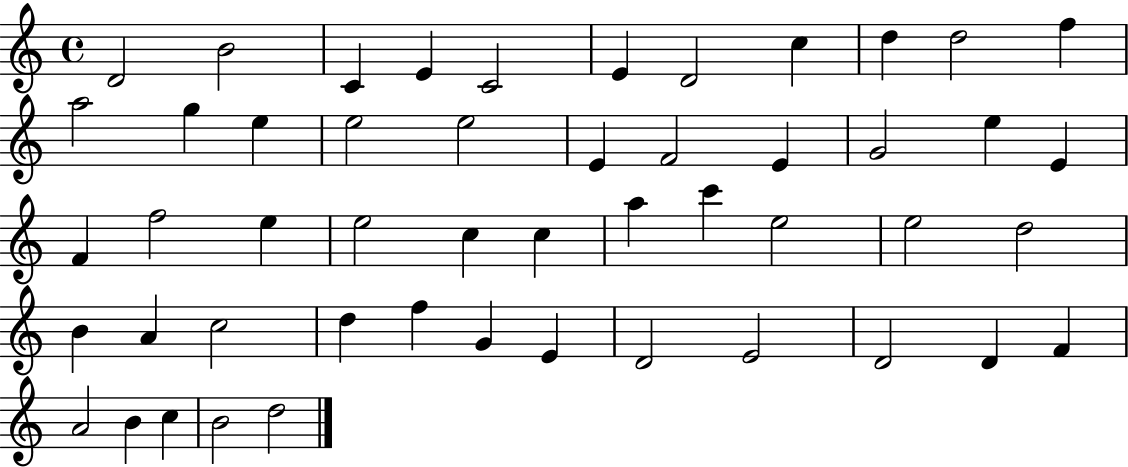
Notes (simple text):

D4/h B4/h C4/q E4/q C4/h E4/q D4/h C5/q D5/q D5/h F5/q A5/h G5/q E5/q E5/h E5/h E4/q F4/h E4/q G4/h E5/q E4/q F4/q F5/h E5/q E5/h C5/q C5/q A5/q C6/q E5/h E5/h D5/h B4/q A4/q C5/h D5/q F5/q G4/q E4/q D4/h E4/h D4/h D4/q F4/q A4/h B4/q C5/q B4/h D5/h